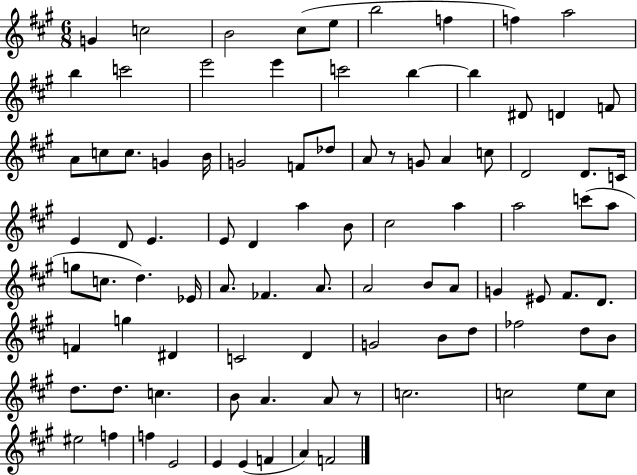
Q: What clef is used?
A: treble